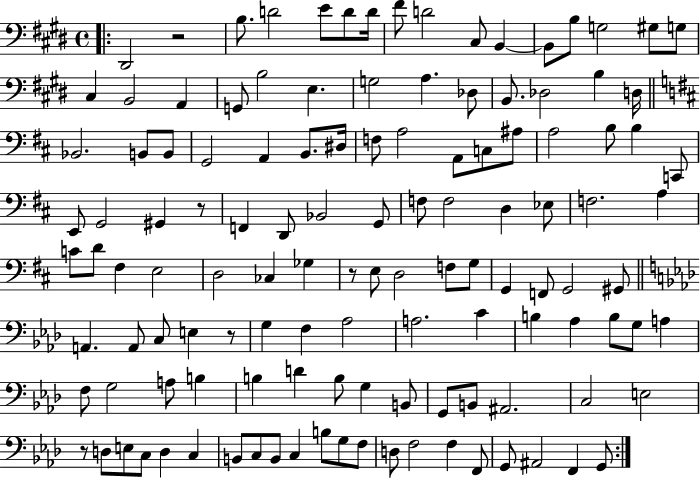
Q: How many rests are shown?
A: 5